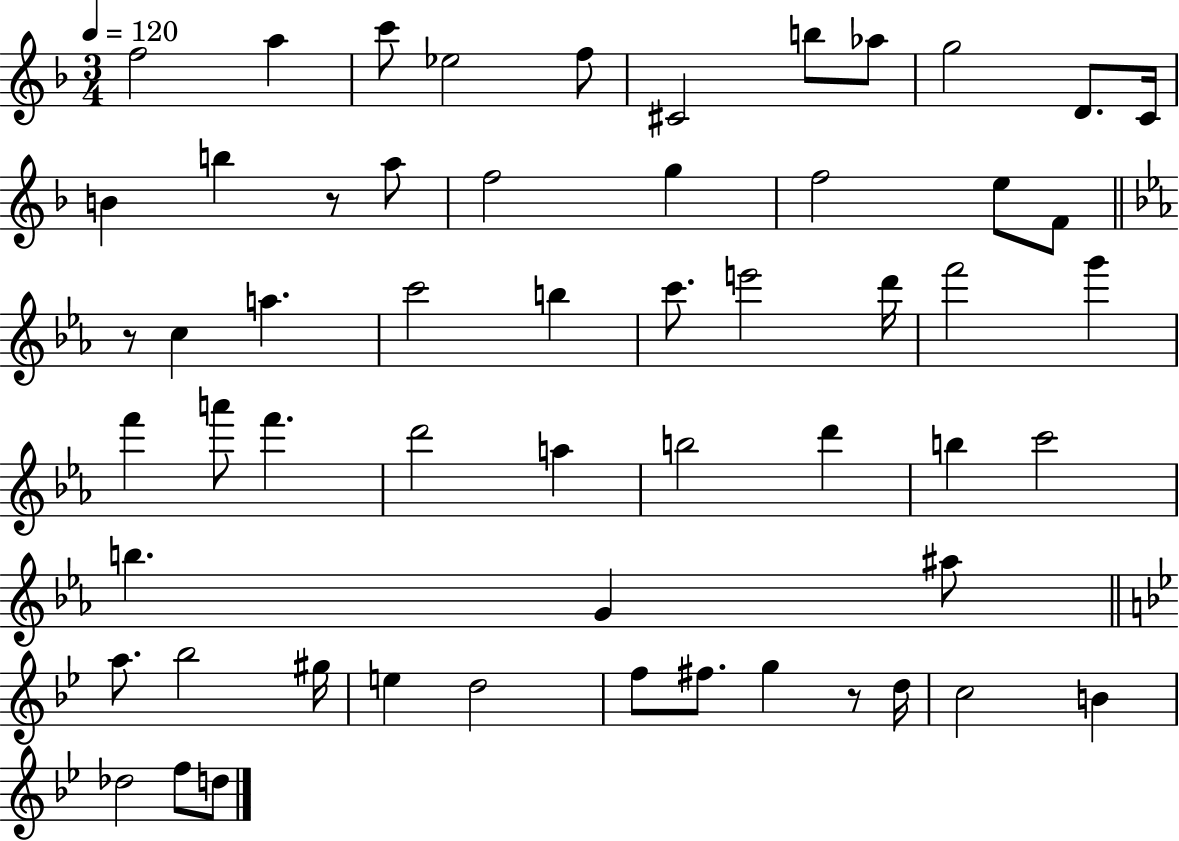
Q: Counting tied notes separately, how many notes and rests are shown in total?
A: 57